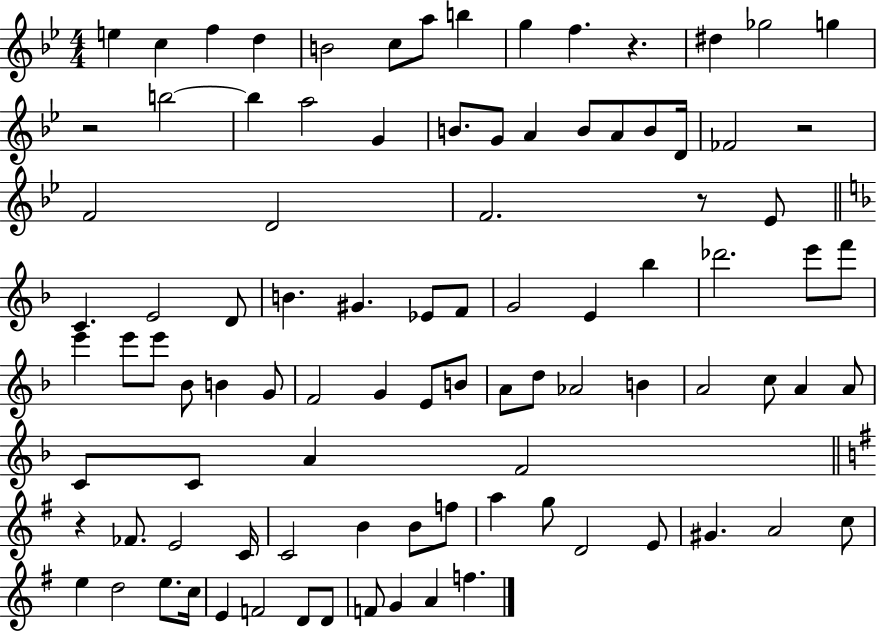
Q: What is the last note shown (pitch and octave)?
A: F5